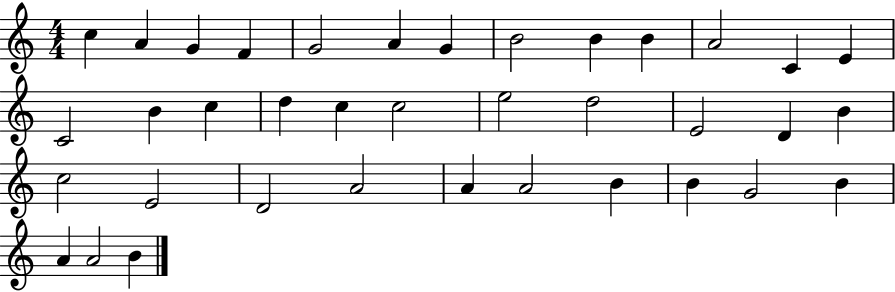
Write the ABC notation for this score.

X:1
T:
M:4/4
L:1/8
K:C
c2 A2 G2 F2 | G4 A2 G2 | B4 B2 B2 | A4 C2 E2 |
C4 B2 c2 | d2 c2 c4 | e4 d4 | E4 D2 B2 |
c4 E4 | D4 A4 | A2 A4 B2 | B2 G4 B2 |
A2 A4 B2 |]